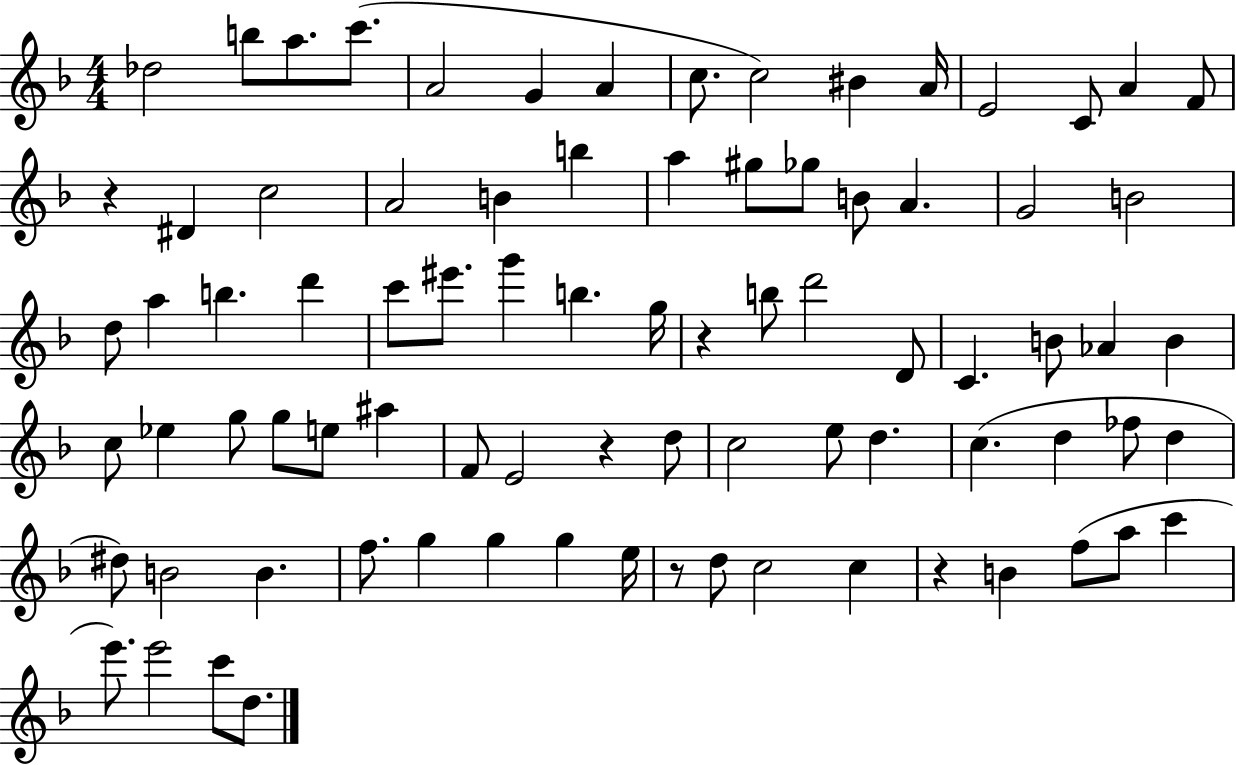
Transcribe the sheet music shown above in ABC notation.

X:1
T:
M:4/4
L:1/8
K:F
_d4 =b a3/2 (c'3/2 | A4 G2 A2 | c3/2 c4) ^B2 A/2 | E4 C A2 F |
z2 ^D2 c4 | A4 =B2 =b2 | a2 ^g _g =B A3 | G4 =B4 |
d a2 =b3 d'2 | c' ^e'3/2 g'2 =b3 g/2 | z2 =b d'4 D | C3 =B _A2 =B2 |
c _e2 g g =e ^a2 | F E4 z2 d | c4 e d3 | (c3 d2 _f d2 |
^d) =B4 =B3 | f3/2 g2 g2 g2 e/2 | z d c4 c2 | z2 =B2 (f a c'2 |
e'3/2) e'4 c' d3/2 |]